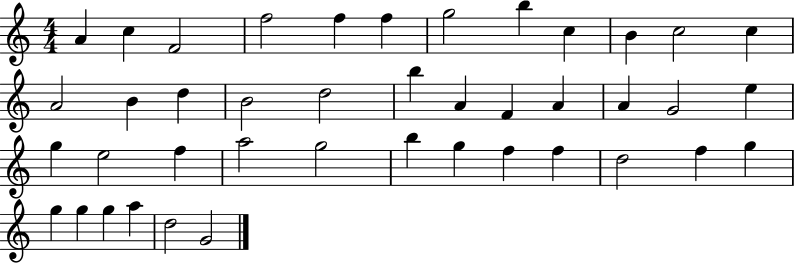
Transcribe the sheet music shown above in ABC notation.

X:1
T:
M:4/4
L:1/8
K:C
A2 c2 F4 | f4 f2 f2 | g4 b2 c2 | B2 c4 c2 |
A4 B2 d2 | B4 d4 | b2 A2 F2 A2 | A2 G4 e2 |
g2 e4 f2 | a4 g4 | b2 g2 f2 f2 | d4 f2 g2 |
g2 g2 g2 a2 | d4 G4 |]